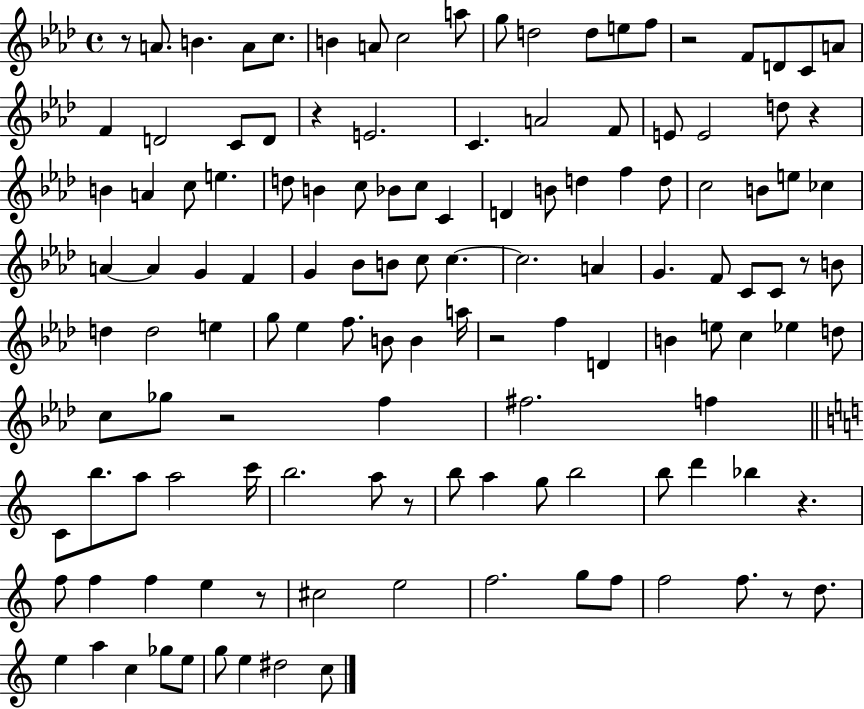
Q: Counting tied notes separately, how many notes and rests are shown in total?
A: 130